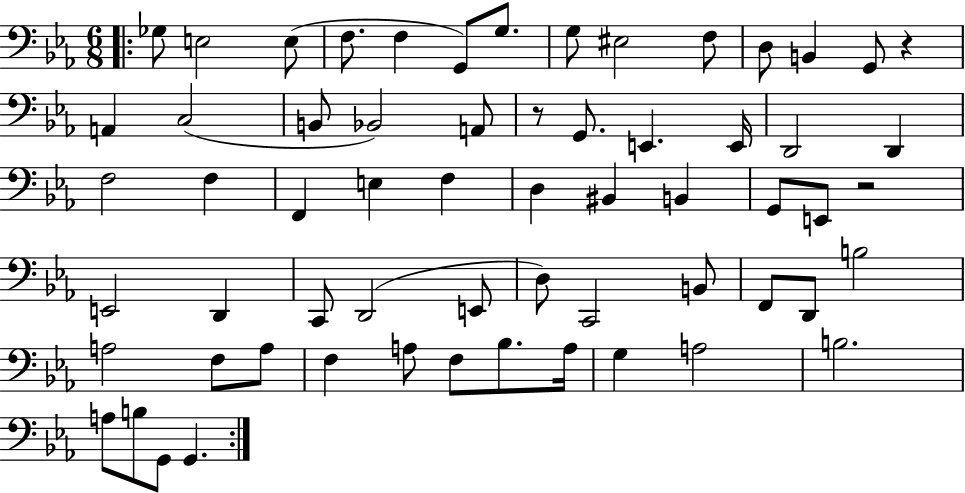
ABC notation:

X:1
T:
M:6/8
L:1/8
K:Eb clef=bass
|: _G, =E,4 (=E, | F,3/2 F,2 G,,) G,3/2 | G, ^E,4 F, | D, =B,,2 G,, z2 |
=A,,2 (C,4 | =B,, _B,,4) =A,, | z G,,3/2 =E,,3 =E,,/2 | D,,4 D,,2 |
F,4 F,2 | F,,2 =E,2 F,2 | D,2 ^B,,2 =B,,2 | G,, =E,, z4 |
=E,,4 D,,2 | C,, (D,,4 =E,, | D,) C,,4 =B,, | F,, D,, =B,4 |
=A,4 F, =A, | F,2 =A, F, B,3/2 =A,/2 | G,2 =A,4 | =B,6 |
=A, =B, G,, G,,3 :|